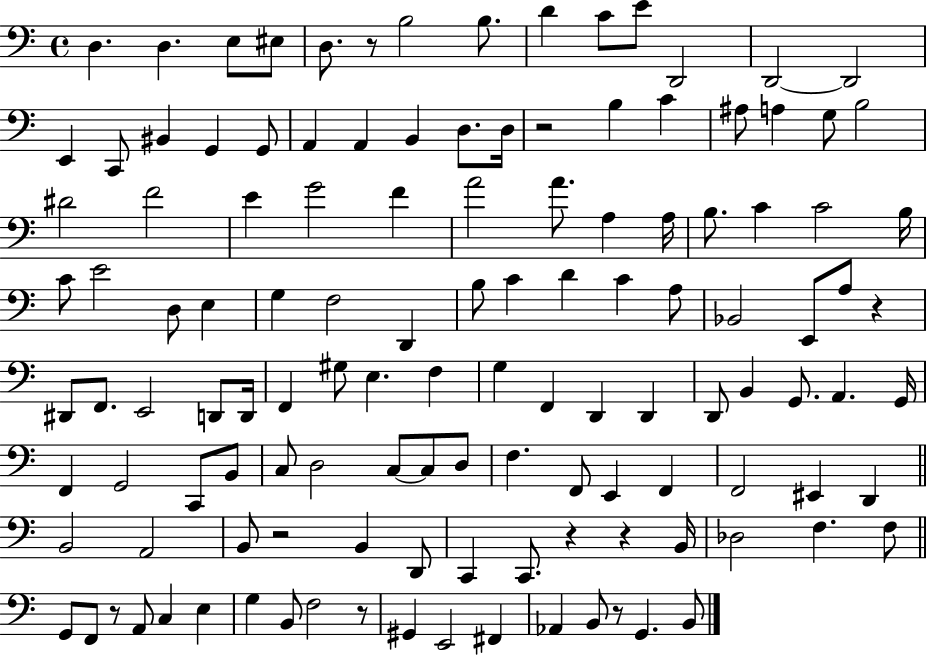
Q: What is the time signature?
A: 4/4